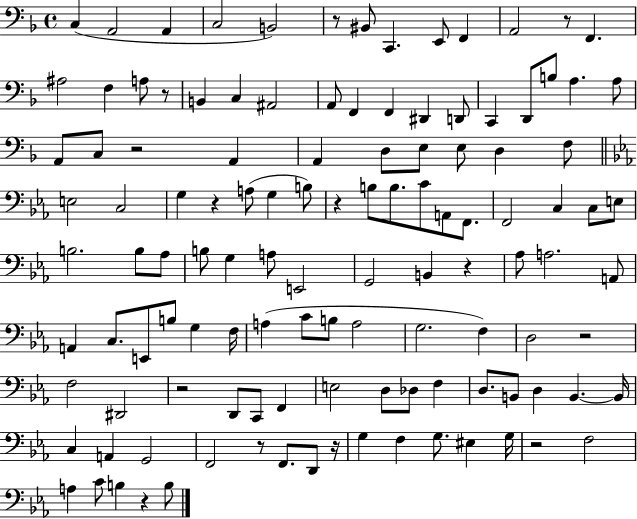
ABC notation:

X:1
T:
M:C
L:1/8
K:F clef=bass
(C,2 A,,4 A,,2 | C,4 =B,,4) | z ^B,, C,,3 E,, F,,2 | A,,4 z F,,3 |
^A,4 F,2 =A, z | =B,,2 C,2 ^A,,4 | A,, F,,2 F,,2 ^D,,2 =D,, | C,,2 D,, =B, A,3 A, |
A,, C, z4 A,,2 | A,,2 D, E, E, D,2 F, ||
K:Eb clef=bass
=E,4 C,4 | G,2 z2 (=A, G,2 =B,) | z2 =B, =B,3/2 C =A,, F,,3/2 | F,,4 C,2 C, =E, |
=B,6 =B, A, | =B, G,2 =A, =E,,4 | G,,4 =B,,2 z2 | A, =A,6 =A,, |
=A,,2 C,3/2 =E,, =B, G,2 F,/2 | (=A,2 C =B, =A,4 | G,6 F,2) | D,4 z4 |
F,4 ^D,,4 | z4 D,, C,, F,,2 | =E,4 D, _D, F,2 | D,3/2 =B,, D,2 =B,,3- =B,,/2 |
C,2 =A,,2 G,,4 | F,,4 z F,,3/2 D,, z/2 | G,2 F,2 G,3/2 ^E,2 G,/2 | z4 F,4 |
=A,2 C =B,2 z2 =B, |]